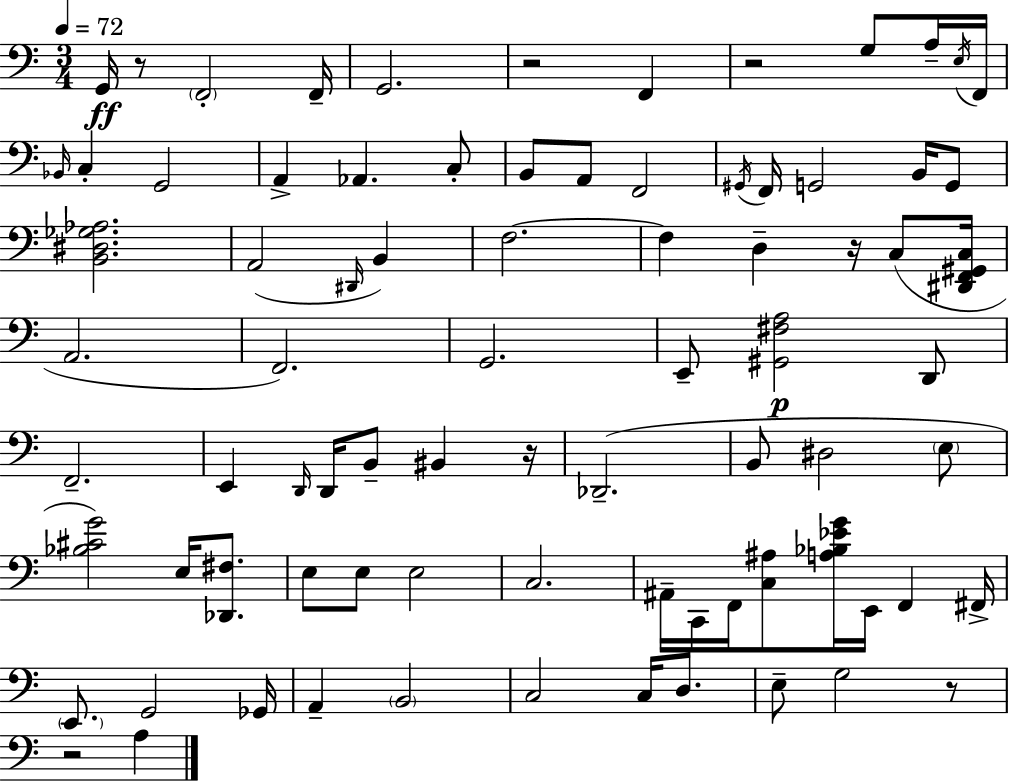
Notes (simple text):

G2/s R/e F2/h F2/s G2/h. R/h F2/q R/h G3/e A3/s {E3/s} F2/s {Bb2/s} C3/q G2/h A2/q Ab2/q. C3/e B2/e A2/e F2/h {G#2/s} F2/s G2/h B2/s G2/e [B2,D#3,Gb3,Ab3]/h. A2/h {D#2/s} B2/q F3/h. F3/q D3/q R/s C3/e [D#2,F2,G#2,C3]/s A2/h. F2/h. G2/h. E2/e [G#2,F#3,A3]/h D2/e F2/h. E2/q {D2/s} D2/s B2/e B#2/q R/s Db2/h. B2/e D#3/h E3/e [Bb3,C#4,G4]/h E3/s [Db2,F#3]/e. E3/e E3/e E3/h C3/h. A#2/s C2/s F2/s [C3,A#3]/e [A3,Bb3,Eb4,G4]/s E2/s F2/q F#2/s E2/e. G2/h Gb2/s A2/q B2/h C3/h C3/s D3/e. E3/e G3/h R/e R/h A3/q